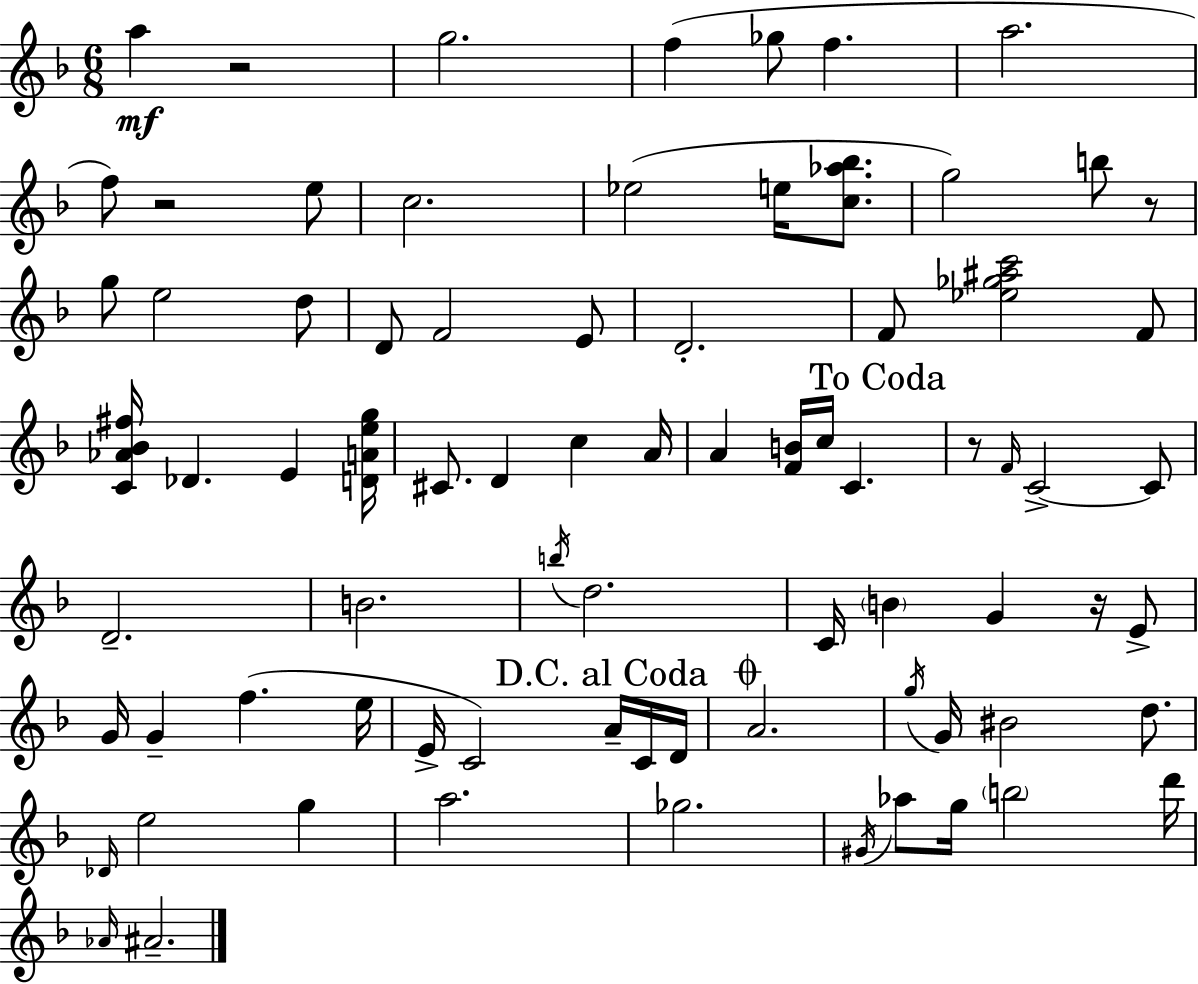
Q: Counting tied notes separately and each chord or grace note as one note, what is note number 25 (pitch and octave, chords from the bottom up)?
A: [C4,Ab4,Bb4,F#5]